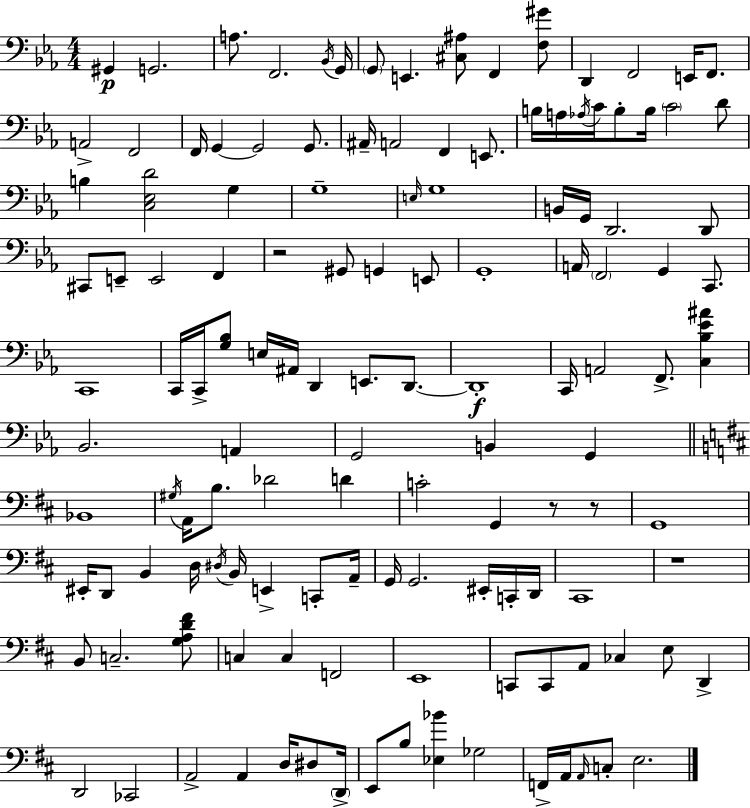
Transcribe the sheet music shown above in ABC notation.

X:1
T:
M:4/4
L:1/8
K:Eb clef=bass
!p!^G,,2 =G,,6 | =A,3/2 F,,6 {/B,,/2} G,,/2 | G,, =E,,3 [^C,^A,] F,,2 [F,^G] | D,,2 F,,4 =E,,/2 F,,3/2 |
!accent!=A,,4 F,,4 | F,,/2 G,,2- G,,4 G,,3/2 | !tenuto!^A,,/2 =A,,4 F,,2 =E,,3/2 | =B,/2 =A,/2 {/_A,/2} C/2 .=B, =B,/2 C4 D |
=B,2 [C,E,D]4 G,2 | !tenuto!G,8 | {=E,/2} G,8 | =B,,/2 G,,/2 D,,6 D,, |
^C,, !tenuto!=E,, =E,,4 F,,2 | z4 ^G,, =G,,2 =E,, | .G,,8 | =A,,/2 F,,4 G,,2 C,,3/2 |
C,,8 | C,,/2 !accent!C,,/2 [G,B,] =E,/2 ^A,,/2 D,,2 =E,,3/2 D,,3/2- | !f!.D,,8 | C,,/2 =A,,4 !accent!F,,3/2 [C,B,E^A]2 |
B,,6 =A,,2 | G,,4 =B,,2 G,,2 ||
K:Bm clef=bass
_B,,8 | {/^G,/2} A,,/2 B,3/2 _D4 =D2 | .=C4 G,,2 z z | G,,8 |
.^E,,/2 D,, B,,2 D,/2 {/^D,/2} B,,/2 !accent!=E,,2 .=C,, !tenuto!A,,/2 | G,,/2 G,,6 .^E,,/2 .=C,,/2 D,,/2 | C,,8 | z8 |
B,, !tenuto!=C,6 [G,A,DF] | =C,2 =C,2 =F,,4 | E,,8 | =C,, =C,, A,, _C,2 E, !accent!D,,2 |
D,,4 _C,,4 | !accent!A,,4 A,,2 D,/2 ^D, !accent!=D,,/2 | E,, B, [_E,_B]2 _G,4 | !accent!=F,,/2 A,,/2 {A,,/2} .=C, E,6 |]